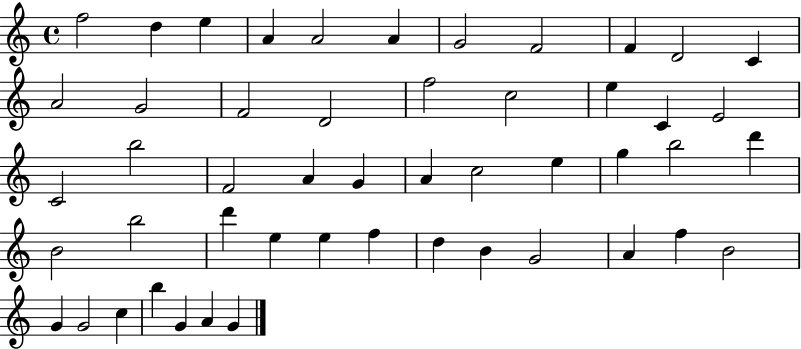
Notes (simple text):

F5/h D5/q E5/q A4/q A4/h A4/q G4/h F4/h F4/q D4/h C4/q A4/h G4/h F4/h D4/h F5/h C5/h E5/q C4/q E4/h C4/h B5/h F4/h A4/q G4/q A4/q C5/h E5/q G5/q B5/h D6/q B4/h B5/h D6/q E5/q E5/q F5/q D5/q B4/q G4/h A4/q F5/q B4/h G4/q G4/h C5/q B5/q G4/q A4/q G4/q